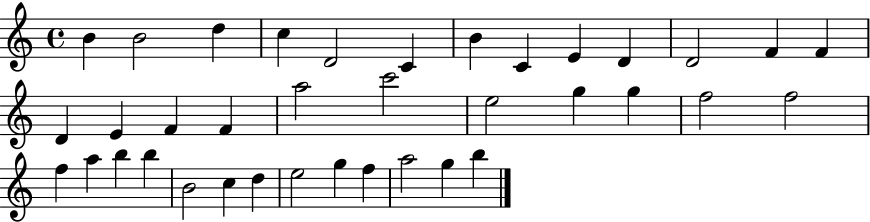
{
  \clef treble
  \time 4/4
  \defaultTimeSignature
  \key c \major
  b'4 b'2 d''4 | c''4 d'2 c'4 | b'4 c'4 e'4 d'4 | d'2 f'4 f'4 | \break d'4 e'4 f'4 f'4 | a''2 c'''2 | e''2 g''4 g''4 | f''2 f''2 | \break f''4 a''4 b''4 b''4 | b'2 c''4 d''4 | e''2 g''4 f''4 | a''2 g''4 b''4 | \break \bar "|."
}